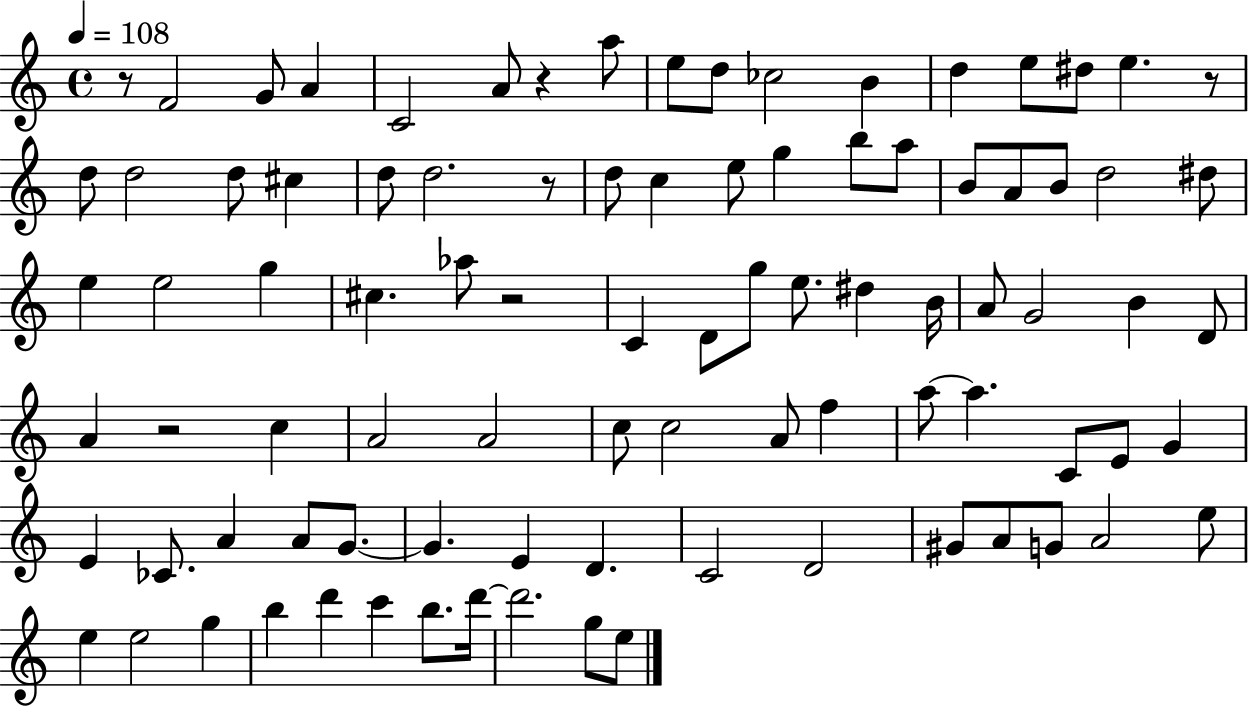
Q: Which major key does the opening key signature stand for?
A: C major